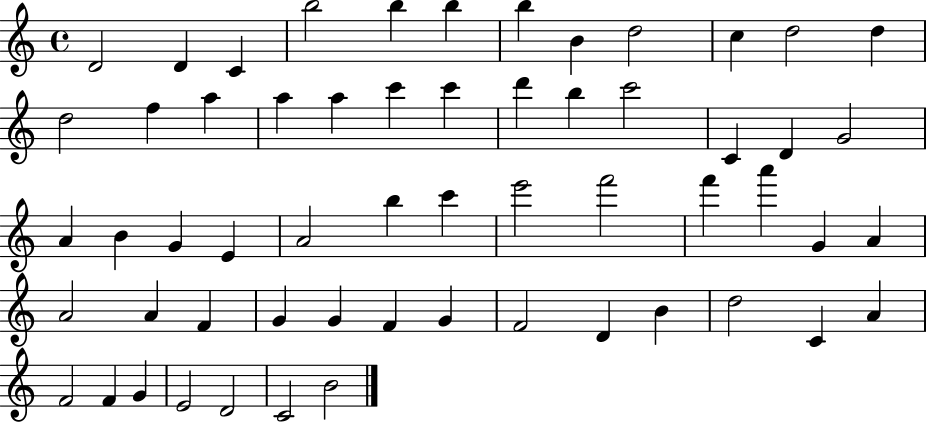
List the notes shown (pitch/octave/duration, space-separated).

D4/h D4/q C4/q B5/h B5/q B5/q B5/q B4/q D5/h C5/q D5/h D5/q D5/h F5/q A5/q A5/q A5/q C6/q C6/q D6/q B5/q C6/h C4/q D4/q G4/h A4/q B4/q G4/q E4/q A4/h B5/q C6/q E6/h F6/h F6/q A6/q G4/q A4/q A4/h A4/q F4/q G4/q G4/q F4/q G4/q F4/h D4/q B4/q D5/h C4/q A4/q F4/h F4/q G4/q E4/h D4/h C4/h B4/h